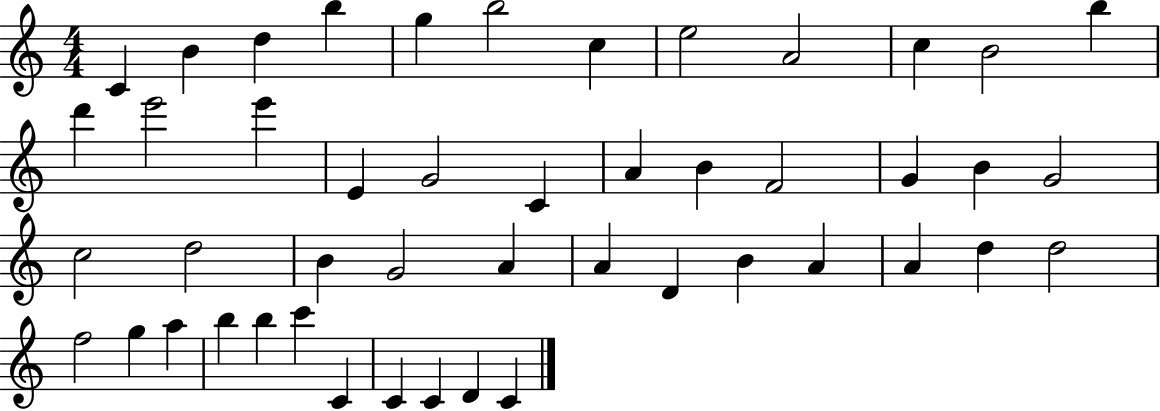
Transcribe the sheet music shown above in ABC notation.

X:1
T:
M:4/4
L:1/8
K:C
C2 B2 d2 b2 | g2 b4 c2 | e4 A4 | c2 B4 b2 |
d'2 e'4 e'2 | E2 G4 C2 | A2 B2 F4 | G2 B2 G4 |
c4 d4 | B2 G4 A2 | A2 D2 B2 A2 | A2 d2 d4 |
f4 g2 a2 | b2 b2 c'2 C2 | C2 C2 D2 C2 |]